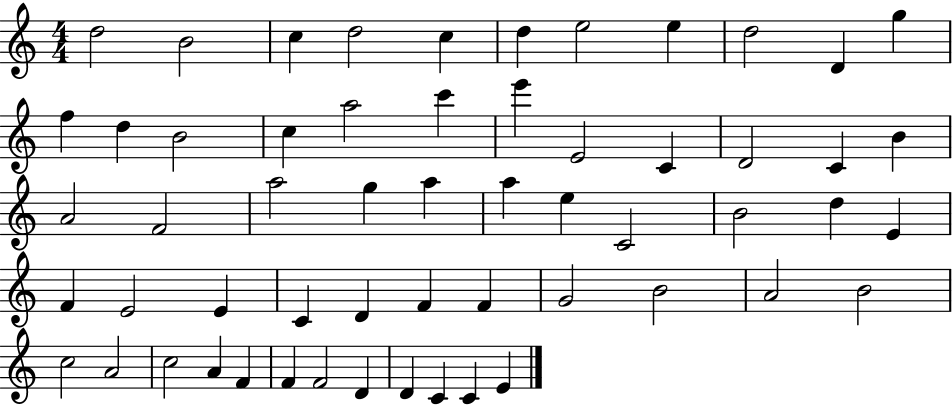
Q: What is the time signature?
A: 4/4